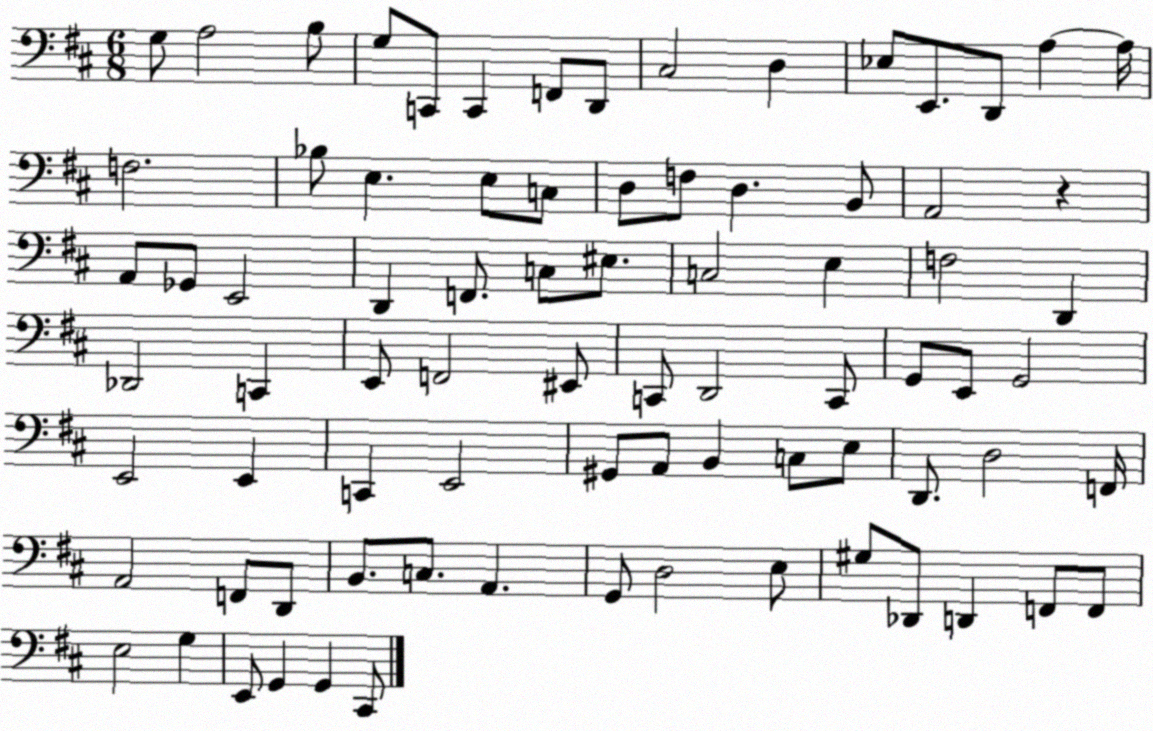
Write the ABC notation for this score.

X:1
T:
M:6/8
L:1/8
K:D clef=bass
G, A,4 B, | G, =C,, =C,,2 =F,, D,, | C,4 D,2 | _E, =E,,3/2 D,, A,2- A,/2 |
=F,6 | _B, E,3 E, =C, | D, =F, D,3 B,, | A,,4 z2 |
A,, _G,, E,,4 | D,,2 =F,,3/2 =C, ^E,3/2 | =C,4 E,2 | =F,4 D,,2 |
_D,,4 =C,,2 | E,, =F,,4 ^E,, | =C,, D,,4 =C,, | G,, E,, G,,4 |
E,,4 E,,2 | =C,,2 E,,4 | ^G,, A,, B,,2 =C, E, | D,,3/2 D,4 =F,,/2 |
A,,4 =F,, D,, | B,,3/2 =C,3/2 A,,3 | G,, D,4 E, | ^G, _D,, =D,,2 =F,, =F,, |
E,4 G,2 | E,, G,,2 G,,2 C,, |]